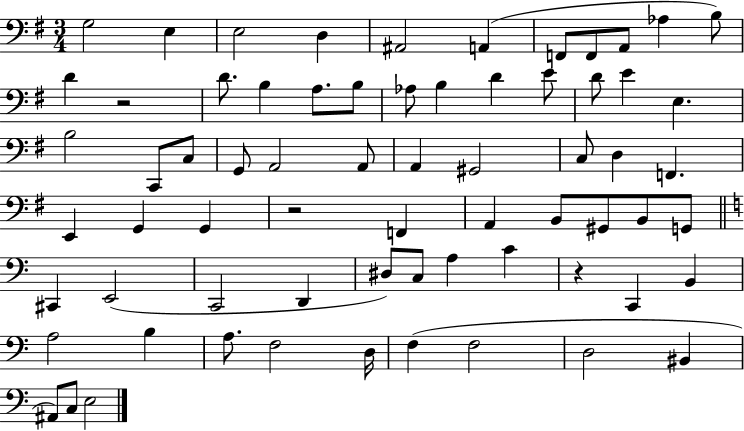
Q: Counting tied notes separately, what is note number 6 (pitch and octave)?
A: A2